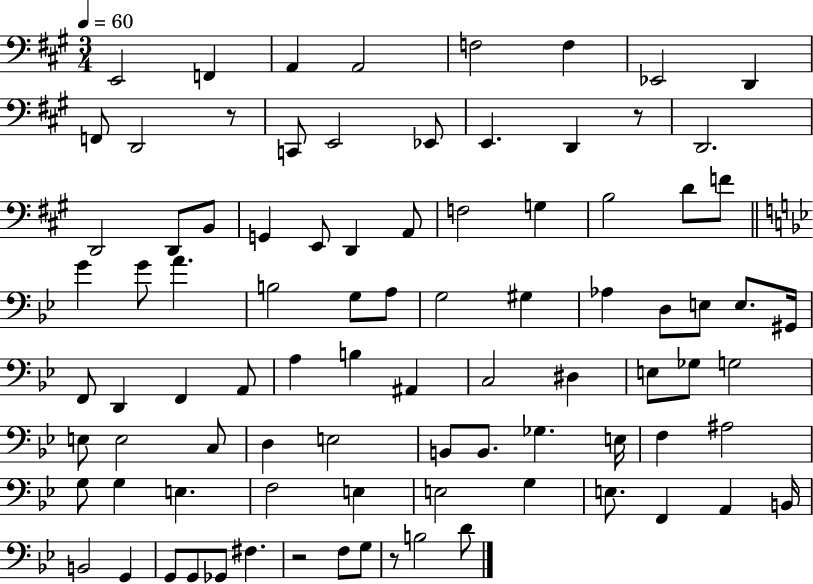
{
  \clef bass
  \numericTimeSignature
  \time 3/4
  \key a \major
  \tempo 4 = 60
  e,2 f,4 | a,4 a,2 | f2 f4 | ees,2 d,4 | \break f,8 d,2 r8 | c,8 e,2 ees,8 | e,4. d,4 r8 | d,2. | \break d,2 d,8 b,8 | g,4 e,8 d,4 a,8 | f2 g4 | b2 d'8 f'8 | \break \bar "||" \break \key bes \major g'4 g'8 a'4. | b2 g8 a8 | g2 gis4 | aes4 d8 e8 e8. gis,16 | \break f,8 d,4 f,4 a,8 | a4 b4 ais,4 | c2 dis4 | e8 ges8 g2 | \break e8 e2 c8 | d4 e2 | b,8 b,8. ges4. e16 | f4 ais2 | \break g8 g4 e4. | f2 e4 | e2 g4 | e8. f,4 a,4 b,16 | \break b,2 g,4 | g,8 g,8 ges,8 fis4. | r2 f8 g8 | r8 b2 d'8 | \break \bar "|."
}